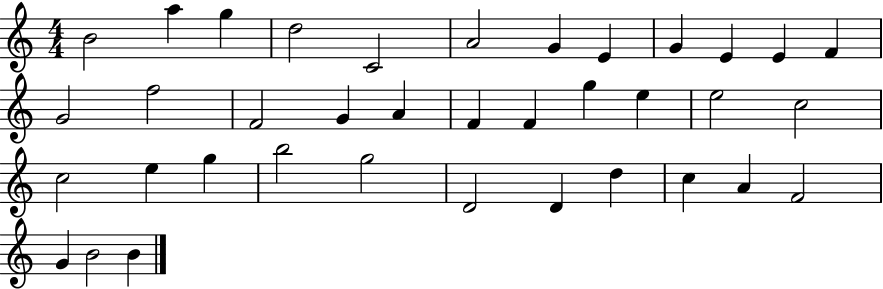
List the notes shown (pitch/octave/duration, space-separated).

B4/h A5/q G5/q D5/h C4/h A4/h G4/q E4/q G4/q E4/q E4/q F4/q G4/h F5/h F4/h G4/q A4/q F4/q F4/q G5/q E5/q E5/h C5/h C5/h E5/q G5/q B5/h G5/h D4/h D4/q D5/q C5/q A4/q F4/h G4/q B4/h B4/q